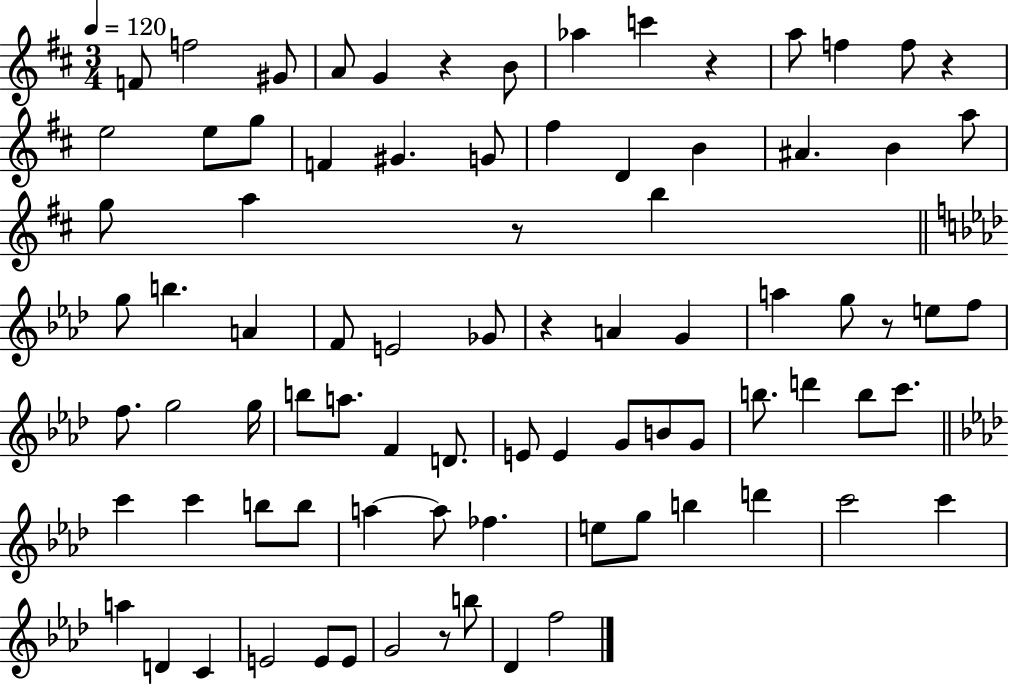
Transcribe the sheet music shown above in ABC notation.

X:1
T:
M:3/4
L:1/8
Q:1/4=120
K:D
=F =f4 ^G | A G2 z2 B | _a2 =c'2 z2 | a =f2 =f z2 |
e4 e g | =F2 ^G3 =G | f2 D2 B2 | ^A3 B2 =a |
g a2 z b2 ||
K:Ab
g =b3 =A2 | F =E4 _G | z2 =A2 G2 | =a2 g z =e f |
f3/2 g4 g/2 | =b =a3/2 F2 =D3/2 | =E =E2 G =B G | =b3/2 =d'2 =b c'3/2 ||
K:Ab
c'2 c'2 =b =b | =a2- =a _f3 | =e g =b2 =d'2 | c'4 c'2 |
=a2 =D2 C2 | =E4 =E =E | G4 z =b | D2 f4 |]